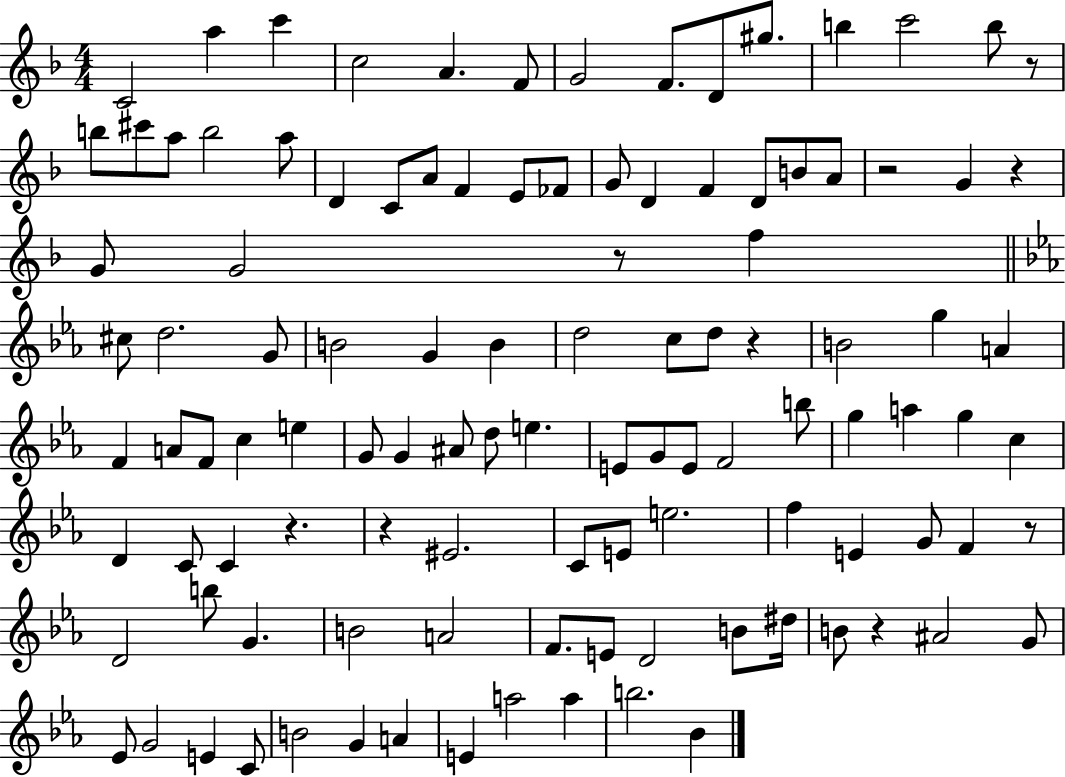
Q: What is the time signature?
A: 4/4